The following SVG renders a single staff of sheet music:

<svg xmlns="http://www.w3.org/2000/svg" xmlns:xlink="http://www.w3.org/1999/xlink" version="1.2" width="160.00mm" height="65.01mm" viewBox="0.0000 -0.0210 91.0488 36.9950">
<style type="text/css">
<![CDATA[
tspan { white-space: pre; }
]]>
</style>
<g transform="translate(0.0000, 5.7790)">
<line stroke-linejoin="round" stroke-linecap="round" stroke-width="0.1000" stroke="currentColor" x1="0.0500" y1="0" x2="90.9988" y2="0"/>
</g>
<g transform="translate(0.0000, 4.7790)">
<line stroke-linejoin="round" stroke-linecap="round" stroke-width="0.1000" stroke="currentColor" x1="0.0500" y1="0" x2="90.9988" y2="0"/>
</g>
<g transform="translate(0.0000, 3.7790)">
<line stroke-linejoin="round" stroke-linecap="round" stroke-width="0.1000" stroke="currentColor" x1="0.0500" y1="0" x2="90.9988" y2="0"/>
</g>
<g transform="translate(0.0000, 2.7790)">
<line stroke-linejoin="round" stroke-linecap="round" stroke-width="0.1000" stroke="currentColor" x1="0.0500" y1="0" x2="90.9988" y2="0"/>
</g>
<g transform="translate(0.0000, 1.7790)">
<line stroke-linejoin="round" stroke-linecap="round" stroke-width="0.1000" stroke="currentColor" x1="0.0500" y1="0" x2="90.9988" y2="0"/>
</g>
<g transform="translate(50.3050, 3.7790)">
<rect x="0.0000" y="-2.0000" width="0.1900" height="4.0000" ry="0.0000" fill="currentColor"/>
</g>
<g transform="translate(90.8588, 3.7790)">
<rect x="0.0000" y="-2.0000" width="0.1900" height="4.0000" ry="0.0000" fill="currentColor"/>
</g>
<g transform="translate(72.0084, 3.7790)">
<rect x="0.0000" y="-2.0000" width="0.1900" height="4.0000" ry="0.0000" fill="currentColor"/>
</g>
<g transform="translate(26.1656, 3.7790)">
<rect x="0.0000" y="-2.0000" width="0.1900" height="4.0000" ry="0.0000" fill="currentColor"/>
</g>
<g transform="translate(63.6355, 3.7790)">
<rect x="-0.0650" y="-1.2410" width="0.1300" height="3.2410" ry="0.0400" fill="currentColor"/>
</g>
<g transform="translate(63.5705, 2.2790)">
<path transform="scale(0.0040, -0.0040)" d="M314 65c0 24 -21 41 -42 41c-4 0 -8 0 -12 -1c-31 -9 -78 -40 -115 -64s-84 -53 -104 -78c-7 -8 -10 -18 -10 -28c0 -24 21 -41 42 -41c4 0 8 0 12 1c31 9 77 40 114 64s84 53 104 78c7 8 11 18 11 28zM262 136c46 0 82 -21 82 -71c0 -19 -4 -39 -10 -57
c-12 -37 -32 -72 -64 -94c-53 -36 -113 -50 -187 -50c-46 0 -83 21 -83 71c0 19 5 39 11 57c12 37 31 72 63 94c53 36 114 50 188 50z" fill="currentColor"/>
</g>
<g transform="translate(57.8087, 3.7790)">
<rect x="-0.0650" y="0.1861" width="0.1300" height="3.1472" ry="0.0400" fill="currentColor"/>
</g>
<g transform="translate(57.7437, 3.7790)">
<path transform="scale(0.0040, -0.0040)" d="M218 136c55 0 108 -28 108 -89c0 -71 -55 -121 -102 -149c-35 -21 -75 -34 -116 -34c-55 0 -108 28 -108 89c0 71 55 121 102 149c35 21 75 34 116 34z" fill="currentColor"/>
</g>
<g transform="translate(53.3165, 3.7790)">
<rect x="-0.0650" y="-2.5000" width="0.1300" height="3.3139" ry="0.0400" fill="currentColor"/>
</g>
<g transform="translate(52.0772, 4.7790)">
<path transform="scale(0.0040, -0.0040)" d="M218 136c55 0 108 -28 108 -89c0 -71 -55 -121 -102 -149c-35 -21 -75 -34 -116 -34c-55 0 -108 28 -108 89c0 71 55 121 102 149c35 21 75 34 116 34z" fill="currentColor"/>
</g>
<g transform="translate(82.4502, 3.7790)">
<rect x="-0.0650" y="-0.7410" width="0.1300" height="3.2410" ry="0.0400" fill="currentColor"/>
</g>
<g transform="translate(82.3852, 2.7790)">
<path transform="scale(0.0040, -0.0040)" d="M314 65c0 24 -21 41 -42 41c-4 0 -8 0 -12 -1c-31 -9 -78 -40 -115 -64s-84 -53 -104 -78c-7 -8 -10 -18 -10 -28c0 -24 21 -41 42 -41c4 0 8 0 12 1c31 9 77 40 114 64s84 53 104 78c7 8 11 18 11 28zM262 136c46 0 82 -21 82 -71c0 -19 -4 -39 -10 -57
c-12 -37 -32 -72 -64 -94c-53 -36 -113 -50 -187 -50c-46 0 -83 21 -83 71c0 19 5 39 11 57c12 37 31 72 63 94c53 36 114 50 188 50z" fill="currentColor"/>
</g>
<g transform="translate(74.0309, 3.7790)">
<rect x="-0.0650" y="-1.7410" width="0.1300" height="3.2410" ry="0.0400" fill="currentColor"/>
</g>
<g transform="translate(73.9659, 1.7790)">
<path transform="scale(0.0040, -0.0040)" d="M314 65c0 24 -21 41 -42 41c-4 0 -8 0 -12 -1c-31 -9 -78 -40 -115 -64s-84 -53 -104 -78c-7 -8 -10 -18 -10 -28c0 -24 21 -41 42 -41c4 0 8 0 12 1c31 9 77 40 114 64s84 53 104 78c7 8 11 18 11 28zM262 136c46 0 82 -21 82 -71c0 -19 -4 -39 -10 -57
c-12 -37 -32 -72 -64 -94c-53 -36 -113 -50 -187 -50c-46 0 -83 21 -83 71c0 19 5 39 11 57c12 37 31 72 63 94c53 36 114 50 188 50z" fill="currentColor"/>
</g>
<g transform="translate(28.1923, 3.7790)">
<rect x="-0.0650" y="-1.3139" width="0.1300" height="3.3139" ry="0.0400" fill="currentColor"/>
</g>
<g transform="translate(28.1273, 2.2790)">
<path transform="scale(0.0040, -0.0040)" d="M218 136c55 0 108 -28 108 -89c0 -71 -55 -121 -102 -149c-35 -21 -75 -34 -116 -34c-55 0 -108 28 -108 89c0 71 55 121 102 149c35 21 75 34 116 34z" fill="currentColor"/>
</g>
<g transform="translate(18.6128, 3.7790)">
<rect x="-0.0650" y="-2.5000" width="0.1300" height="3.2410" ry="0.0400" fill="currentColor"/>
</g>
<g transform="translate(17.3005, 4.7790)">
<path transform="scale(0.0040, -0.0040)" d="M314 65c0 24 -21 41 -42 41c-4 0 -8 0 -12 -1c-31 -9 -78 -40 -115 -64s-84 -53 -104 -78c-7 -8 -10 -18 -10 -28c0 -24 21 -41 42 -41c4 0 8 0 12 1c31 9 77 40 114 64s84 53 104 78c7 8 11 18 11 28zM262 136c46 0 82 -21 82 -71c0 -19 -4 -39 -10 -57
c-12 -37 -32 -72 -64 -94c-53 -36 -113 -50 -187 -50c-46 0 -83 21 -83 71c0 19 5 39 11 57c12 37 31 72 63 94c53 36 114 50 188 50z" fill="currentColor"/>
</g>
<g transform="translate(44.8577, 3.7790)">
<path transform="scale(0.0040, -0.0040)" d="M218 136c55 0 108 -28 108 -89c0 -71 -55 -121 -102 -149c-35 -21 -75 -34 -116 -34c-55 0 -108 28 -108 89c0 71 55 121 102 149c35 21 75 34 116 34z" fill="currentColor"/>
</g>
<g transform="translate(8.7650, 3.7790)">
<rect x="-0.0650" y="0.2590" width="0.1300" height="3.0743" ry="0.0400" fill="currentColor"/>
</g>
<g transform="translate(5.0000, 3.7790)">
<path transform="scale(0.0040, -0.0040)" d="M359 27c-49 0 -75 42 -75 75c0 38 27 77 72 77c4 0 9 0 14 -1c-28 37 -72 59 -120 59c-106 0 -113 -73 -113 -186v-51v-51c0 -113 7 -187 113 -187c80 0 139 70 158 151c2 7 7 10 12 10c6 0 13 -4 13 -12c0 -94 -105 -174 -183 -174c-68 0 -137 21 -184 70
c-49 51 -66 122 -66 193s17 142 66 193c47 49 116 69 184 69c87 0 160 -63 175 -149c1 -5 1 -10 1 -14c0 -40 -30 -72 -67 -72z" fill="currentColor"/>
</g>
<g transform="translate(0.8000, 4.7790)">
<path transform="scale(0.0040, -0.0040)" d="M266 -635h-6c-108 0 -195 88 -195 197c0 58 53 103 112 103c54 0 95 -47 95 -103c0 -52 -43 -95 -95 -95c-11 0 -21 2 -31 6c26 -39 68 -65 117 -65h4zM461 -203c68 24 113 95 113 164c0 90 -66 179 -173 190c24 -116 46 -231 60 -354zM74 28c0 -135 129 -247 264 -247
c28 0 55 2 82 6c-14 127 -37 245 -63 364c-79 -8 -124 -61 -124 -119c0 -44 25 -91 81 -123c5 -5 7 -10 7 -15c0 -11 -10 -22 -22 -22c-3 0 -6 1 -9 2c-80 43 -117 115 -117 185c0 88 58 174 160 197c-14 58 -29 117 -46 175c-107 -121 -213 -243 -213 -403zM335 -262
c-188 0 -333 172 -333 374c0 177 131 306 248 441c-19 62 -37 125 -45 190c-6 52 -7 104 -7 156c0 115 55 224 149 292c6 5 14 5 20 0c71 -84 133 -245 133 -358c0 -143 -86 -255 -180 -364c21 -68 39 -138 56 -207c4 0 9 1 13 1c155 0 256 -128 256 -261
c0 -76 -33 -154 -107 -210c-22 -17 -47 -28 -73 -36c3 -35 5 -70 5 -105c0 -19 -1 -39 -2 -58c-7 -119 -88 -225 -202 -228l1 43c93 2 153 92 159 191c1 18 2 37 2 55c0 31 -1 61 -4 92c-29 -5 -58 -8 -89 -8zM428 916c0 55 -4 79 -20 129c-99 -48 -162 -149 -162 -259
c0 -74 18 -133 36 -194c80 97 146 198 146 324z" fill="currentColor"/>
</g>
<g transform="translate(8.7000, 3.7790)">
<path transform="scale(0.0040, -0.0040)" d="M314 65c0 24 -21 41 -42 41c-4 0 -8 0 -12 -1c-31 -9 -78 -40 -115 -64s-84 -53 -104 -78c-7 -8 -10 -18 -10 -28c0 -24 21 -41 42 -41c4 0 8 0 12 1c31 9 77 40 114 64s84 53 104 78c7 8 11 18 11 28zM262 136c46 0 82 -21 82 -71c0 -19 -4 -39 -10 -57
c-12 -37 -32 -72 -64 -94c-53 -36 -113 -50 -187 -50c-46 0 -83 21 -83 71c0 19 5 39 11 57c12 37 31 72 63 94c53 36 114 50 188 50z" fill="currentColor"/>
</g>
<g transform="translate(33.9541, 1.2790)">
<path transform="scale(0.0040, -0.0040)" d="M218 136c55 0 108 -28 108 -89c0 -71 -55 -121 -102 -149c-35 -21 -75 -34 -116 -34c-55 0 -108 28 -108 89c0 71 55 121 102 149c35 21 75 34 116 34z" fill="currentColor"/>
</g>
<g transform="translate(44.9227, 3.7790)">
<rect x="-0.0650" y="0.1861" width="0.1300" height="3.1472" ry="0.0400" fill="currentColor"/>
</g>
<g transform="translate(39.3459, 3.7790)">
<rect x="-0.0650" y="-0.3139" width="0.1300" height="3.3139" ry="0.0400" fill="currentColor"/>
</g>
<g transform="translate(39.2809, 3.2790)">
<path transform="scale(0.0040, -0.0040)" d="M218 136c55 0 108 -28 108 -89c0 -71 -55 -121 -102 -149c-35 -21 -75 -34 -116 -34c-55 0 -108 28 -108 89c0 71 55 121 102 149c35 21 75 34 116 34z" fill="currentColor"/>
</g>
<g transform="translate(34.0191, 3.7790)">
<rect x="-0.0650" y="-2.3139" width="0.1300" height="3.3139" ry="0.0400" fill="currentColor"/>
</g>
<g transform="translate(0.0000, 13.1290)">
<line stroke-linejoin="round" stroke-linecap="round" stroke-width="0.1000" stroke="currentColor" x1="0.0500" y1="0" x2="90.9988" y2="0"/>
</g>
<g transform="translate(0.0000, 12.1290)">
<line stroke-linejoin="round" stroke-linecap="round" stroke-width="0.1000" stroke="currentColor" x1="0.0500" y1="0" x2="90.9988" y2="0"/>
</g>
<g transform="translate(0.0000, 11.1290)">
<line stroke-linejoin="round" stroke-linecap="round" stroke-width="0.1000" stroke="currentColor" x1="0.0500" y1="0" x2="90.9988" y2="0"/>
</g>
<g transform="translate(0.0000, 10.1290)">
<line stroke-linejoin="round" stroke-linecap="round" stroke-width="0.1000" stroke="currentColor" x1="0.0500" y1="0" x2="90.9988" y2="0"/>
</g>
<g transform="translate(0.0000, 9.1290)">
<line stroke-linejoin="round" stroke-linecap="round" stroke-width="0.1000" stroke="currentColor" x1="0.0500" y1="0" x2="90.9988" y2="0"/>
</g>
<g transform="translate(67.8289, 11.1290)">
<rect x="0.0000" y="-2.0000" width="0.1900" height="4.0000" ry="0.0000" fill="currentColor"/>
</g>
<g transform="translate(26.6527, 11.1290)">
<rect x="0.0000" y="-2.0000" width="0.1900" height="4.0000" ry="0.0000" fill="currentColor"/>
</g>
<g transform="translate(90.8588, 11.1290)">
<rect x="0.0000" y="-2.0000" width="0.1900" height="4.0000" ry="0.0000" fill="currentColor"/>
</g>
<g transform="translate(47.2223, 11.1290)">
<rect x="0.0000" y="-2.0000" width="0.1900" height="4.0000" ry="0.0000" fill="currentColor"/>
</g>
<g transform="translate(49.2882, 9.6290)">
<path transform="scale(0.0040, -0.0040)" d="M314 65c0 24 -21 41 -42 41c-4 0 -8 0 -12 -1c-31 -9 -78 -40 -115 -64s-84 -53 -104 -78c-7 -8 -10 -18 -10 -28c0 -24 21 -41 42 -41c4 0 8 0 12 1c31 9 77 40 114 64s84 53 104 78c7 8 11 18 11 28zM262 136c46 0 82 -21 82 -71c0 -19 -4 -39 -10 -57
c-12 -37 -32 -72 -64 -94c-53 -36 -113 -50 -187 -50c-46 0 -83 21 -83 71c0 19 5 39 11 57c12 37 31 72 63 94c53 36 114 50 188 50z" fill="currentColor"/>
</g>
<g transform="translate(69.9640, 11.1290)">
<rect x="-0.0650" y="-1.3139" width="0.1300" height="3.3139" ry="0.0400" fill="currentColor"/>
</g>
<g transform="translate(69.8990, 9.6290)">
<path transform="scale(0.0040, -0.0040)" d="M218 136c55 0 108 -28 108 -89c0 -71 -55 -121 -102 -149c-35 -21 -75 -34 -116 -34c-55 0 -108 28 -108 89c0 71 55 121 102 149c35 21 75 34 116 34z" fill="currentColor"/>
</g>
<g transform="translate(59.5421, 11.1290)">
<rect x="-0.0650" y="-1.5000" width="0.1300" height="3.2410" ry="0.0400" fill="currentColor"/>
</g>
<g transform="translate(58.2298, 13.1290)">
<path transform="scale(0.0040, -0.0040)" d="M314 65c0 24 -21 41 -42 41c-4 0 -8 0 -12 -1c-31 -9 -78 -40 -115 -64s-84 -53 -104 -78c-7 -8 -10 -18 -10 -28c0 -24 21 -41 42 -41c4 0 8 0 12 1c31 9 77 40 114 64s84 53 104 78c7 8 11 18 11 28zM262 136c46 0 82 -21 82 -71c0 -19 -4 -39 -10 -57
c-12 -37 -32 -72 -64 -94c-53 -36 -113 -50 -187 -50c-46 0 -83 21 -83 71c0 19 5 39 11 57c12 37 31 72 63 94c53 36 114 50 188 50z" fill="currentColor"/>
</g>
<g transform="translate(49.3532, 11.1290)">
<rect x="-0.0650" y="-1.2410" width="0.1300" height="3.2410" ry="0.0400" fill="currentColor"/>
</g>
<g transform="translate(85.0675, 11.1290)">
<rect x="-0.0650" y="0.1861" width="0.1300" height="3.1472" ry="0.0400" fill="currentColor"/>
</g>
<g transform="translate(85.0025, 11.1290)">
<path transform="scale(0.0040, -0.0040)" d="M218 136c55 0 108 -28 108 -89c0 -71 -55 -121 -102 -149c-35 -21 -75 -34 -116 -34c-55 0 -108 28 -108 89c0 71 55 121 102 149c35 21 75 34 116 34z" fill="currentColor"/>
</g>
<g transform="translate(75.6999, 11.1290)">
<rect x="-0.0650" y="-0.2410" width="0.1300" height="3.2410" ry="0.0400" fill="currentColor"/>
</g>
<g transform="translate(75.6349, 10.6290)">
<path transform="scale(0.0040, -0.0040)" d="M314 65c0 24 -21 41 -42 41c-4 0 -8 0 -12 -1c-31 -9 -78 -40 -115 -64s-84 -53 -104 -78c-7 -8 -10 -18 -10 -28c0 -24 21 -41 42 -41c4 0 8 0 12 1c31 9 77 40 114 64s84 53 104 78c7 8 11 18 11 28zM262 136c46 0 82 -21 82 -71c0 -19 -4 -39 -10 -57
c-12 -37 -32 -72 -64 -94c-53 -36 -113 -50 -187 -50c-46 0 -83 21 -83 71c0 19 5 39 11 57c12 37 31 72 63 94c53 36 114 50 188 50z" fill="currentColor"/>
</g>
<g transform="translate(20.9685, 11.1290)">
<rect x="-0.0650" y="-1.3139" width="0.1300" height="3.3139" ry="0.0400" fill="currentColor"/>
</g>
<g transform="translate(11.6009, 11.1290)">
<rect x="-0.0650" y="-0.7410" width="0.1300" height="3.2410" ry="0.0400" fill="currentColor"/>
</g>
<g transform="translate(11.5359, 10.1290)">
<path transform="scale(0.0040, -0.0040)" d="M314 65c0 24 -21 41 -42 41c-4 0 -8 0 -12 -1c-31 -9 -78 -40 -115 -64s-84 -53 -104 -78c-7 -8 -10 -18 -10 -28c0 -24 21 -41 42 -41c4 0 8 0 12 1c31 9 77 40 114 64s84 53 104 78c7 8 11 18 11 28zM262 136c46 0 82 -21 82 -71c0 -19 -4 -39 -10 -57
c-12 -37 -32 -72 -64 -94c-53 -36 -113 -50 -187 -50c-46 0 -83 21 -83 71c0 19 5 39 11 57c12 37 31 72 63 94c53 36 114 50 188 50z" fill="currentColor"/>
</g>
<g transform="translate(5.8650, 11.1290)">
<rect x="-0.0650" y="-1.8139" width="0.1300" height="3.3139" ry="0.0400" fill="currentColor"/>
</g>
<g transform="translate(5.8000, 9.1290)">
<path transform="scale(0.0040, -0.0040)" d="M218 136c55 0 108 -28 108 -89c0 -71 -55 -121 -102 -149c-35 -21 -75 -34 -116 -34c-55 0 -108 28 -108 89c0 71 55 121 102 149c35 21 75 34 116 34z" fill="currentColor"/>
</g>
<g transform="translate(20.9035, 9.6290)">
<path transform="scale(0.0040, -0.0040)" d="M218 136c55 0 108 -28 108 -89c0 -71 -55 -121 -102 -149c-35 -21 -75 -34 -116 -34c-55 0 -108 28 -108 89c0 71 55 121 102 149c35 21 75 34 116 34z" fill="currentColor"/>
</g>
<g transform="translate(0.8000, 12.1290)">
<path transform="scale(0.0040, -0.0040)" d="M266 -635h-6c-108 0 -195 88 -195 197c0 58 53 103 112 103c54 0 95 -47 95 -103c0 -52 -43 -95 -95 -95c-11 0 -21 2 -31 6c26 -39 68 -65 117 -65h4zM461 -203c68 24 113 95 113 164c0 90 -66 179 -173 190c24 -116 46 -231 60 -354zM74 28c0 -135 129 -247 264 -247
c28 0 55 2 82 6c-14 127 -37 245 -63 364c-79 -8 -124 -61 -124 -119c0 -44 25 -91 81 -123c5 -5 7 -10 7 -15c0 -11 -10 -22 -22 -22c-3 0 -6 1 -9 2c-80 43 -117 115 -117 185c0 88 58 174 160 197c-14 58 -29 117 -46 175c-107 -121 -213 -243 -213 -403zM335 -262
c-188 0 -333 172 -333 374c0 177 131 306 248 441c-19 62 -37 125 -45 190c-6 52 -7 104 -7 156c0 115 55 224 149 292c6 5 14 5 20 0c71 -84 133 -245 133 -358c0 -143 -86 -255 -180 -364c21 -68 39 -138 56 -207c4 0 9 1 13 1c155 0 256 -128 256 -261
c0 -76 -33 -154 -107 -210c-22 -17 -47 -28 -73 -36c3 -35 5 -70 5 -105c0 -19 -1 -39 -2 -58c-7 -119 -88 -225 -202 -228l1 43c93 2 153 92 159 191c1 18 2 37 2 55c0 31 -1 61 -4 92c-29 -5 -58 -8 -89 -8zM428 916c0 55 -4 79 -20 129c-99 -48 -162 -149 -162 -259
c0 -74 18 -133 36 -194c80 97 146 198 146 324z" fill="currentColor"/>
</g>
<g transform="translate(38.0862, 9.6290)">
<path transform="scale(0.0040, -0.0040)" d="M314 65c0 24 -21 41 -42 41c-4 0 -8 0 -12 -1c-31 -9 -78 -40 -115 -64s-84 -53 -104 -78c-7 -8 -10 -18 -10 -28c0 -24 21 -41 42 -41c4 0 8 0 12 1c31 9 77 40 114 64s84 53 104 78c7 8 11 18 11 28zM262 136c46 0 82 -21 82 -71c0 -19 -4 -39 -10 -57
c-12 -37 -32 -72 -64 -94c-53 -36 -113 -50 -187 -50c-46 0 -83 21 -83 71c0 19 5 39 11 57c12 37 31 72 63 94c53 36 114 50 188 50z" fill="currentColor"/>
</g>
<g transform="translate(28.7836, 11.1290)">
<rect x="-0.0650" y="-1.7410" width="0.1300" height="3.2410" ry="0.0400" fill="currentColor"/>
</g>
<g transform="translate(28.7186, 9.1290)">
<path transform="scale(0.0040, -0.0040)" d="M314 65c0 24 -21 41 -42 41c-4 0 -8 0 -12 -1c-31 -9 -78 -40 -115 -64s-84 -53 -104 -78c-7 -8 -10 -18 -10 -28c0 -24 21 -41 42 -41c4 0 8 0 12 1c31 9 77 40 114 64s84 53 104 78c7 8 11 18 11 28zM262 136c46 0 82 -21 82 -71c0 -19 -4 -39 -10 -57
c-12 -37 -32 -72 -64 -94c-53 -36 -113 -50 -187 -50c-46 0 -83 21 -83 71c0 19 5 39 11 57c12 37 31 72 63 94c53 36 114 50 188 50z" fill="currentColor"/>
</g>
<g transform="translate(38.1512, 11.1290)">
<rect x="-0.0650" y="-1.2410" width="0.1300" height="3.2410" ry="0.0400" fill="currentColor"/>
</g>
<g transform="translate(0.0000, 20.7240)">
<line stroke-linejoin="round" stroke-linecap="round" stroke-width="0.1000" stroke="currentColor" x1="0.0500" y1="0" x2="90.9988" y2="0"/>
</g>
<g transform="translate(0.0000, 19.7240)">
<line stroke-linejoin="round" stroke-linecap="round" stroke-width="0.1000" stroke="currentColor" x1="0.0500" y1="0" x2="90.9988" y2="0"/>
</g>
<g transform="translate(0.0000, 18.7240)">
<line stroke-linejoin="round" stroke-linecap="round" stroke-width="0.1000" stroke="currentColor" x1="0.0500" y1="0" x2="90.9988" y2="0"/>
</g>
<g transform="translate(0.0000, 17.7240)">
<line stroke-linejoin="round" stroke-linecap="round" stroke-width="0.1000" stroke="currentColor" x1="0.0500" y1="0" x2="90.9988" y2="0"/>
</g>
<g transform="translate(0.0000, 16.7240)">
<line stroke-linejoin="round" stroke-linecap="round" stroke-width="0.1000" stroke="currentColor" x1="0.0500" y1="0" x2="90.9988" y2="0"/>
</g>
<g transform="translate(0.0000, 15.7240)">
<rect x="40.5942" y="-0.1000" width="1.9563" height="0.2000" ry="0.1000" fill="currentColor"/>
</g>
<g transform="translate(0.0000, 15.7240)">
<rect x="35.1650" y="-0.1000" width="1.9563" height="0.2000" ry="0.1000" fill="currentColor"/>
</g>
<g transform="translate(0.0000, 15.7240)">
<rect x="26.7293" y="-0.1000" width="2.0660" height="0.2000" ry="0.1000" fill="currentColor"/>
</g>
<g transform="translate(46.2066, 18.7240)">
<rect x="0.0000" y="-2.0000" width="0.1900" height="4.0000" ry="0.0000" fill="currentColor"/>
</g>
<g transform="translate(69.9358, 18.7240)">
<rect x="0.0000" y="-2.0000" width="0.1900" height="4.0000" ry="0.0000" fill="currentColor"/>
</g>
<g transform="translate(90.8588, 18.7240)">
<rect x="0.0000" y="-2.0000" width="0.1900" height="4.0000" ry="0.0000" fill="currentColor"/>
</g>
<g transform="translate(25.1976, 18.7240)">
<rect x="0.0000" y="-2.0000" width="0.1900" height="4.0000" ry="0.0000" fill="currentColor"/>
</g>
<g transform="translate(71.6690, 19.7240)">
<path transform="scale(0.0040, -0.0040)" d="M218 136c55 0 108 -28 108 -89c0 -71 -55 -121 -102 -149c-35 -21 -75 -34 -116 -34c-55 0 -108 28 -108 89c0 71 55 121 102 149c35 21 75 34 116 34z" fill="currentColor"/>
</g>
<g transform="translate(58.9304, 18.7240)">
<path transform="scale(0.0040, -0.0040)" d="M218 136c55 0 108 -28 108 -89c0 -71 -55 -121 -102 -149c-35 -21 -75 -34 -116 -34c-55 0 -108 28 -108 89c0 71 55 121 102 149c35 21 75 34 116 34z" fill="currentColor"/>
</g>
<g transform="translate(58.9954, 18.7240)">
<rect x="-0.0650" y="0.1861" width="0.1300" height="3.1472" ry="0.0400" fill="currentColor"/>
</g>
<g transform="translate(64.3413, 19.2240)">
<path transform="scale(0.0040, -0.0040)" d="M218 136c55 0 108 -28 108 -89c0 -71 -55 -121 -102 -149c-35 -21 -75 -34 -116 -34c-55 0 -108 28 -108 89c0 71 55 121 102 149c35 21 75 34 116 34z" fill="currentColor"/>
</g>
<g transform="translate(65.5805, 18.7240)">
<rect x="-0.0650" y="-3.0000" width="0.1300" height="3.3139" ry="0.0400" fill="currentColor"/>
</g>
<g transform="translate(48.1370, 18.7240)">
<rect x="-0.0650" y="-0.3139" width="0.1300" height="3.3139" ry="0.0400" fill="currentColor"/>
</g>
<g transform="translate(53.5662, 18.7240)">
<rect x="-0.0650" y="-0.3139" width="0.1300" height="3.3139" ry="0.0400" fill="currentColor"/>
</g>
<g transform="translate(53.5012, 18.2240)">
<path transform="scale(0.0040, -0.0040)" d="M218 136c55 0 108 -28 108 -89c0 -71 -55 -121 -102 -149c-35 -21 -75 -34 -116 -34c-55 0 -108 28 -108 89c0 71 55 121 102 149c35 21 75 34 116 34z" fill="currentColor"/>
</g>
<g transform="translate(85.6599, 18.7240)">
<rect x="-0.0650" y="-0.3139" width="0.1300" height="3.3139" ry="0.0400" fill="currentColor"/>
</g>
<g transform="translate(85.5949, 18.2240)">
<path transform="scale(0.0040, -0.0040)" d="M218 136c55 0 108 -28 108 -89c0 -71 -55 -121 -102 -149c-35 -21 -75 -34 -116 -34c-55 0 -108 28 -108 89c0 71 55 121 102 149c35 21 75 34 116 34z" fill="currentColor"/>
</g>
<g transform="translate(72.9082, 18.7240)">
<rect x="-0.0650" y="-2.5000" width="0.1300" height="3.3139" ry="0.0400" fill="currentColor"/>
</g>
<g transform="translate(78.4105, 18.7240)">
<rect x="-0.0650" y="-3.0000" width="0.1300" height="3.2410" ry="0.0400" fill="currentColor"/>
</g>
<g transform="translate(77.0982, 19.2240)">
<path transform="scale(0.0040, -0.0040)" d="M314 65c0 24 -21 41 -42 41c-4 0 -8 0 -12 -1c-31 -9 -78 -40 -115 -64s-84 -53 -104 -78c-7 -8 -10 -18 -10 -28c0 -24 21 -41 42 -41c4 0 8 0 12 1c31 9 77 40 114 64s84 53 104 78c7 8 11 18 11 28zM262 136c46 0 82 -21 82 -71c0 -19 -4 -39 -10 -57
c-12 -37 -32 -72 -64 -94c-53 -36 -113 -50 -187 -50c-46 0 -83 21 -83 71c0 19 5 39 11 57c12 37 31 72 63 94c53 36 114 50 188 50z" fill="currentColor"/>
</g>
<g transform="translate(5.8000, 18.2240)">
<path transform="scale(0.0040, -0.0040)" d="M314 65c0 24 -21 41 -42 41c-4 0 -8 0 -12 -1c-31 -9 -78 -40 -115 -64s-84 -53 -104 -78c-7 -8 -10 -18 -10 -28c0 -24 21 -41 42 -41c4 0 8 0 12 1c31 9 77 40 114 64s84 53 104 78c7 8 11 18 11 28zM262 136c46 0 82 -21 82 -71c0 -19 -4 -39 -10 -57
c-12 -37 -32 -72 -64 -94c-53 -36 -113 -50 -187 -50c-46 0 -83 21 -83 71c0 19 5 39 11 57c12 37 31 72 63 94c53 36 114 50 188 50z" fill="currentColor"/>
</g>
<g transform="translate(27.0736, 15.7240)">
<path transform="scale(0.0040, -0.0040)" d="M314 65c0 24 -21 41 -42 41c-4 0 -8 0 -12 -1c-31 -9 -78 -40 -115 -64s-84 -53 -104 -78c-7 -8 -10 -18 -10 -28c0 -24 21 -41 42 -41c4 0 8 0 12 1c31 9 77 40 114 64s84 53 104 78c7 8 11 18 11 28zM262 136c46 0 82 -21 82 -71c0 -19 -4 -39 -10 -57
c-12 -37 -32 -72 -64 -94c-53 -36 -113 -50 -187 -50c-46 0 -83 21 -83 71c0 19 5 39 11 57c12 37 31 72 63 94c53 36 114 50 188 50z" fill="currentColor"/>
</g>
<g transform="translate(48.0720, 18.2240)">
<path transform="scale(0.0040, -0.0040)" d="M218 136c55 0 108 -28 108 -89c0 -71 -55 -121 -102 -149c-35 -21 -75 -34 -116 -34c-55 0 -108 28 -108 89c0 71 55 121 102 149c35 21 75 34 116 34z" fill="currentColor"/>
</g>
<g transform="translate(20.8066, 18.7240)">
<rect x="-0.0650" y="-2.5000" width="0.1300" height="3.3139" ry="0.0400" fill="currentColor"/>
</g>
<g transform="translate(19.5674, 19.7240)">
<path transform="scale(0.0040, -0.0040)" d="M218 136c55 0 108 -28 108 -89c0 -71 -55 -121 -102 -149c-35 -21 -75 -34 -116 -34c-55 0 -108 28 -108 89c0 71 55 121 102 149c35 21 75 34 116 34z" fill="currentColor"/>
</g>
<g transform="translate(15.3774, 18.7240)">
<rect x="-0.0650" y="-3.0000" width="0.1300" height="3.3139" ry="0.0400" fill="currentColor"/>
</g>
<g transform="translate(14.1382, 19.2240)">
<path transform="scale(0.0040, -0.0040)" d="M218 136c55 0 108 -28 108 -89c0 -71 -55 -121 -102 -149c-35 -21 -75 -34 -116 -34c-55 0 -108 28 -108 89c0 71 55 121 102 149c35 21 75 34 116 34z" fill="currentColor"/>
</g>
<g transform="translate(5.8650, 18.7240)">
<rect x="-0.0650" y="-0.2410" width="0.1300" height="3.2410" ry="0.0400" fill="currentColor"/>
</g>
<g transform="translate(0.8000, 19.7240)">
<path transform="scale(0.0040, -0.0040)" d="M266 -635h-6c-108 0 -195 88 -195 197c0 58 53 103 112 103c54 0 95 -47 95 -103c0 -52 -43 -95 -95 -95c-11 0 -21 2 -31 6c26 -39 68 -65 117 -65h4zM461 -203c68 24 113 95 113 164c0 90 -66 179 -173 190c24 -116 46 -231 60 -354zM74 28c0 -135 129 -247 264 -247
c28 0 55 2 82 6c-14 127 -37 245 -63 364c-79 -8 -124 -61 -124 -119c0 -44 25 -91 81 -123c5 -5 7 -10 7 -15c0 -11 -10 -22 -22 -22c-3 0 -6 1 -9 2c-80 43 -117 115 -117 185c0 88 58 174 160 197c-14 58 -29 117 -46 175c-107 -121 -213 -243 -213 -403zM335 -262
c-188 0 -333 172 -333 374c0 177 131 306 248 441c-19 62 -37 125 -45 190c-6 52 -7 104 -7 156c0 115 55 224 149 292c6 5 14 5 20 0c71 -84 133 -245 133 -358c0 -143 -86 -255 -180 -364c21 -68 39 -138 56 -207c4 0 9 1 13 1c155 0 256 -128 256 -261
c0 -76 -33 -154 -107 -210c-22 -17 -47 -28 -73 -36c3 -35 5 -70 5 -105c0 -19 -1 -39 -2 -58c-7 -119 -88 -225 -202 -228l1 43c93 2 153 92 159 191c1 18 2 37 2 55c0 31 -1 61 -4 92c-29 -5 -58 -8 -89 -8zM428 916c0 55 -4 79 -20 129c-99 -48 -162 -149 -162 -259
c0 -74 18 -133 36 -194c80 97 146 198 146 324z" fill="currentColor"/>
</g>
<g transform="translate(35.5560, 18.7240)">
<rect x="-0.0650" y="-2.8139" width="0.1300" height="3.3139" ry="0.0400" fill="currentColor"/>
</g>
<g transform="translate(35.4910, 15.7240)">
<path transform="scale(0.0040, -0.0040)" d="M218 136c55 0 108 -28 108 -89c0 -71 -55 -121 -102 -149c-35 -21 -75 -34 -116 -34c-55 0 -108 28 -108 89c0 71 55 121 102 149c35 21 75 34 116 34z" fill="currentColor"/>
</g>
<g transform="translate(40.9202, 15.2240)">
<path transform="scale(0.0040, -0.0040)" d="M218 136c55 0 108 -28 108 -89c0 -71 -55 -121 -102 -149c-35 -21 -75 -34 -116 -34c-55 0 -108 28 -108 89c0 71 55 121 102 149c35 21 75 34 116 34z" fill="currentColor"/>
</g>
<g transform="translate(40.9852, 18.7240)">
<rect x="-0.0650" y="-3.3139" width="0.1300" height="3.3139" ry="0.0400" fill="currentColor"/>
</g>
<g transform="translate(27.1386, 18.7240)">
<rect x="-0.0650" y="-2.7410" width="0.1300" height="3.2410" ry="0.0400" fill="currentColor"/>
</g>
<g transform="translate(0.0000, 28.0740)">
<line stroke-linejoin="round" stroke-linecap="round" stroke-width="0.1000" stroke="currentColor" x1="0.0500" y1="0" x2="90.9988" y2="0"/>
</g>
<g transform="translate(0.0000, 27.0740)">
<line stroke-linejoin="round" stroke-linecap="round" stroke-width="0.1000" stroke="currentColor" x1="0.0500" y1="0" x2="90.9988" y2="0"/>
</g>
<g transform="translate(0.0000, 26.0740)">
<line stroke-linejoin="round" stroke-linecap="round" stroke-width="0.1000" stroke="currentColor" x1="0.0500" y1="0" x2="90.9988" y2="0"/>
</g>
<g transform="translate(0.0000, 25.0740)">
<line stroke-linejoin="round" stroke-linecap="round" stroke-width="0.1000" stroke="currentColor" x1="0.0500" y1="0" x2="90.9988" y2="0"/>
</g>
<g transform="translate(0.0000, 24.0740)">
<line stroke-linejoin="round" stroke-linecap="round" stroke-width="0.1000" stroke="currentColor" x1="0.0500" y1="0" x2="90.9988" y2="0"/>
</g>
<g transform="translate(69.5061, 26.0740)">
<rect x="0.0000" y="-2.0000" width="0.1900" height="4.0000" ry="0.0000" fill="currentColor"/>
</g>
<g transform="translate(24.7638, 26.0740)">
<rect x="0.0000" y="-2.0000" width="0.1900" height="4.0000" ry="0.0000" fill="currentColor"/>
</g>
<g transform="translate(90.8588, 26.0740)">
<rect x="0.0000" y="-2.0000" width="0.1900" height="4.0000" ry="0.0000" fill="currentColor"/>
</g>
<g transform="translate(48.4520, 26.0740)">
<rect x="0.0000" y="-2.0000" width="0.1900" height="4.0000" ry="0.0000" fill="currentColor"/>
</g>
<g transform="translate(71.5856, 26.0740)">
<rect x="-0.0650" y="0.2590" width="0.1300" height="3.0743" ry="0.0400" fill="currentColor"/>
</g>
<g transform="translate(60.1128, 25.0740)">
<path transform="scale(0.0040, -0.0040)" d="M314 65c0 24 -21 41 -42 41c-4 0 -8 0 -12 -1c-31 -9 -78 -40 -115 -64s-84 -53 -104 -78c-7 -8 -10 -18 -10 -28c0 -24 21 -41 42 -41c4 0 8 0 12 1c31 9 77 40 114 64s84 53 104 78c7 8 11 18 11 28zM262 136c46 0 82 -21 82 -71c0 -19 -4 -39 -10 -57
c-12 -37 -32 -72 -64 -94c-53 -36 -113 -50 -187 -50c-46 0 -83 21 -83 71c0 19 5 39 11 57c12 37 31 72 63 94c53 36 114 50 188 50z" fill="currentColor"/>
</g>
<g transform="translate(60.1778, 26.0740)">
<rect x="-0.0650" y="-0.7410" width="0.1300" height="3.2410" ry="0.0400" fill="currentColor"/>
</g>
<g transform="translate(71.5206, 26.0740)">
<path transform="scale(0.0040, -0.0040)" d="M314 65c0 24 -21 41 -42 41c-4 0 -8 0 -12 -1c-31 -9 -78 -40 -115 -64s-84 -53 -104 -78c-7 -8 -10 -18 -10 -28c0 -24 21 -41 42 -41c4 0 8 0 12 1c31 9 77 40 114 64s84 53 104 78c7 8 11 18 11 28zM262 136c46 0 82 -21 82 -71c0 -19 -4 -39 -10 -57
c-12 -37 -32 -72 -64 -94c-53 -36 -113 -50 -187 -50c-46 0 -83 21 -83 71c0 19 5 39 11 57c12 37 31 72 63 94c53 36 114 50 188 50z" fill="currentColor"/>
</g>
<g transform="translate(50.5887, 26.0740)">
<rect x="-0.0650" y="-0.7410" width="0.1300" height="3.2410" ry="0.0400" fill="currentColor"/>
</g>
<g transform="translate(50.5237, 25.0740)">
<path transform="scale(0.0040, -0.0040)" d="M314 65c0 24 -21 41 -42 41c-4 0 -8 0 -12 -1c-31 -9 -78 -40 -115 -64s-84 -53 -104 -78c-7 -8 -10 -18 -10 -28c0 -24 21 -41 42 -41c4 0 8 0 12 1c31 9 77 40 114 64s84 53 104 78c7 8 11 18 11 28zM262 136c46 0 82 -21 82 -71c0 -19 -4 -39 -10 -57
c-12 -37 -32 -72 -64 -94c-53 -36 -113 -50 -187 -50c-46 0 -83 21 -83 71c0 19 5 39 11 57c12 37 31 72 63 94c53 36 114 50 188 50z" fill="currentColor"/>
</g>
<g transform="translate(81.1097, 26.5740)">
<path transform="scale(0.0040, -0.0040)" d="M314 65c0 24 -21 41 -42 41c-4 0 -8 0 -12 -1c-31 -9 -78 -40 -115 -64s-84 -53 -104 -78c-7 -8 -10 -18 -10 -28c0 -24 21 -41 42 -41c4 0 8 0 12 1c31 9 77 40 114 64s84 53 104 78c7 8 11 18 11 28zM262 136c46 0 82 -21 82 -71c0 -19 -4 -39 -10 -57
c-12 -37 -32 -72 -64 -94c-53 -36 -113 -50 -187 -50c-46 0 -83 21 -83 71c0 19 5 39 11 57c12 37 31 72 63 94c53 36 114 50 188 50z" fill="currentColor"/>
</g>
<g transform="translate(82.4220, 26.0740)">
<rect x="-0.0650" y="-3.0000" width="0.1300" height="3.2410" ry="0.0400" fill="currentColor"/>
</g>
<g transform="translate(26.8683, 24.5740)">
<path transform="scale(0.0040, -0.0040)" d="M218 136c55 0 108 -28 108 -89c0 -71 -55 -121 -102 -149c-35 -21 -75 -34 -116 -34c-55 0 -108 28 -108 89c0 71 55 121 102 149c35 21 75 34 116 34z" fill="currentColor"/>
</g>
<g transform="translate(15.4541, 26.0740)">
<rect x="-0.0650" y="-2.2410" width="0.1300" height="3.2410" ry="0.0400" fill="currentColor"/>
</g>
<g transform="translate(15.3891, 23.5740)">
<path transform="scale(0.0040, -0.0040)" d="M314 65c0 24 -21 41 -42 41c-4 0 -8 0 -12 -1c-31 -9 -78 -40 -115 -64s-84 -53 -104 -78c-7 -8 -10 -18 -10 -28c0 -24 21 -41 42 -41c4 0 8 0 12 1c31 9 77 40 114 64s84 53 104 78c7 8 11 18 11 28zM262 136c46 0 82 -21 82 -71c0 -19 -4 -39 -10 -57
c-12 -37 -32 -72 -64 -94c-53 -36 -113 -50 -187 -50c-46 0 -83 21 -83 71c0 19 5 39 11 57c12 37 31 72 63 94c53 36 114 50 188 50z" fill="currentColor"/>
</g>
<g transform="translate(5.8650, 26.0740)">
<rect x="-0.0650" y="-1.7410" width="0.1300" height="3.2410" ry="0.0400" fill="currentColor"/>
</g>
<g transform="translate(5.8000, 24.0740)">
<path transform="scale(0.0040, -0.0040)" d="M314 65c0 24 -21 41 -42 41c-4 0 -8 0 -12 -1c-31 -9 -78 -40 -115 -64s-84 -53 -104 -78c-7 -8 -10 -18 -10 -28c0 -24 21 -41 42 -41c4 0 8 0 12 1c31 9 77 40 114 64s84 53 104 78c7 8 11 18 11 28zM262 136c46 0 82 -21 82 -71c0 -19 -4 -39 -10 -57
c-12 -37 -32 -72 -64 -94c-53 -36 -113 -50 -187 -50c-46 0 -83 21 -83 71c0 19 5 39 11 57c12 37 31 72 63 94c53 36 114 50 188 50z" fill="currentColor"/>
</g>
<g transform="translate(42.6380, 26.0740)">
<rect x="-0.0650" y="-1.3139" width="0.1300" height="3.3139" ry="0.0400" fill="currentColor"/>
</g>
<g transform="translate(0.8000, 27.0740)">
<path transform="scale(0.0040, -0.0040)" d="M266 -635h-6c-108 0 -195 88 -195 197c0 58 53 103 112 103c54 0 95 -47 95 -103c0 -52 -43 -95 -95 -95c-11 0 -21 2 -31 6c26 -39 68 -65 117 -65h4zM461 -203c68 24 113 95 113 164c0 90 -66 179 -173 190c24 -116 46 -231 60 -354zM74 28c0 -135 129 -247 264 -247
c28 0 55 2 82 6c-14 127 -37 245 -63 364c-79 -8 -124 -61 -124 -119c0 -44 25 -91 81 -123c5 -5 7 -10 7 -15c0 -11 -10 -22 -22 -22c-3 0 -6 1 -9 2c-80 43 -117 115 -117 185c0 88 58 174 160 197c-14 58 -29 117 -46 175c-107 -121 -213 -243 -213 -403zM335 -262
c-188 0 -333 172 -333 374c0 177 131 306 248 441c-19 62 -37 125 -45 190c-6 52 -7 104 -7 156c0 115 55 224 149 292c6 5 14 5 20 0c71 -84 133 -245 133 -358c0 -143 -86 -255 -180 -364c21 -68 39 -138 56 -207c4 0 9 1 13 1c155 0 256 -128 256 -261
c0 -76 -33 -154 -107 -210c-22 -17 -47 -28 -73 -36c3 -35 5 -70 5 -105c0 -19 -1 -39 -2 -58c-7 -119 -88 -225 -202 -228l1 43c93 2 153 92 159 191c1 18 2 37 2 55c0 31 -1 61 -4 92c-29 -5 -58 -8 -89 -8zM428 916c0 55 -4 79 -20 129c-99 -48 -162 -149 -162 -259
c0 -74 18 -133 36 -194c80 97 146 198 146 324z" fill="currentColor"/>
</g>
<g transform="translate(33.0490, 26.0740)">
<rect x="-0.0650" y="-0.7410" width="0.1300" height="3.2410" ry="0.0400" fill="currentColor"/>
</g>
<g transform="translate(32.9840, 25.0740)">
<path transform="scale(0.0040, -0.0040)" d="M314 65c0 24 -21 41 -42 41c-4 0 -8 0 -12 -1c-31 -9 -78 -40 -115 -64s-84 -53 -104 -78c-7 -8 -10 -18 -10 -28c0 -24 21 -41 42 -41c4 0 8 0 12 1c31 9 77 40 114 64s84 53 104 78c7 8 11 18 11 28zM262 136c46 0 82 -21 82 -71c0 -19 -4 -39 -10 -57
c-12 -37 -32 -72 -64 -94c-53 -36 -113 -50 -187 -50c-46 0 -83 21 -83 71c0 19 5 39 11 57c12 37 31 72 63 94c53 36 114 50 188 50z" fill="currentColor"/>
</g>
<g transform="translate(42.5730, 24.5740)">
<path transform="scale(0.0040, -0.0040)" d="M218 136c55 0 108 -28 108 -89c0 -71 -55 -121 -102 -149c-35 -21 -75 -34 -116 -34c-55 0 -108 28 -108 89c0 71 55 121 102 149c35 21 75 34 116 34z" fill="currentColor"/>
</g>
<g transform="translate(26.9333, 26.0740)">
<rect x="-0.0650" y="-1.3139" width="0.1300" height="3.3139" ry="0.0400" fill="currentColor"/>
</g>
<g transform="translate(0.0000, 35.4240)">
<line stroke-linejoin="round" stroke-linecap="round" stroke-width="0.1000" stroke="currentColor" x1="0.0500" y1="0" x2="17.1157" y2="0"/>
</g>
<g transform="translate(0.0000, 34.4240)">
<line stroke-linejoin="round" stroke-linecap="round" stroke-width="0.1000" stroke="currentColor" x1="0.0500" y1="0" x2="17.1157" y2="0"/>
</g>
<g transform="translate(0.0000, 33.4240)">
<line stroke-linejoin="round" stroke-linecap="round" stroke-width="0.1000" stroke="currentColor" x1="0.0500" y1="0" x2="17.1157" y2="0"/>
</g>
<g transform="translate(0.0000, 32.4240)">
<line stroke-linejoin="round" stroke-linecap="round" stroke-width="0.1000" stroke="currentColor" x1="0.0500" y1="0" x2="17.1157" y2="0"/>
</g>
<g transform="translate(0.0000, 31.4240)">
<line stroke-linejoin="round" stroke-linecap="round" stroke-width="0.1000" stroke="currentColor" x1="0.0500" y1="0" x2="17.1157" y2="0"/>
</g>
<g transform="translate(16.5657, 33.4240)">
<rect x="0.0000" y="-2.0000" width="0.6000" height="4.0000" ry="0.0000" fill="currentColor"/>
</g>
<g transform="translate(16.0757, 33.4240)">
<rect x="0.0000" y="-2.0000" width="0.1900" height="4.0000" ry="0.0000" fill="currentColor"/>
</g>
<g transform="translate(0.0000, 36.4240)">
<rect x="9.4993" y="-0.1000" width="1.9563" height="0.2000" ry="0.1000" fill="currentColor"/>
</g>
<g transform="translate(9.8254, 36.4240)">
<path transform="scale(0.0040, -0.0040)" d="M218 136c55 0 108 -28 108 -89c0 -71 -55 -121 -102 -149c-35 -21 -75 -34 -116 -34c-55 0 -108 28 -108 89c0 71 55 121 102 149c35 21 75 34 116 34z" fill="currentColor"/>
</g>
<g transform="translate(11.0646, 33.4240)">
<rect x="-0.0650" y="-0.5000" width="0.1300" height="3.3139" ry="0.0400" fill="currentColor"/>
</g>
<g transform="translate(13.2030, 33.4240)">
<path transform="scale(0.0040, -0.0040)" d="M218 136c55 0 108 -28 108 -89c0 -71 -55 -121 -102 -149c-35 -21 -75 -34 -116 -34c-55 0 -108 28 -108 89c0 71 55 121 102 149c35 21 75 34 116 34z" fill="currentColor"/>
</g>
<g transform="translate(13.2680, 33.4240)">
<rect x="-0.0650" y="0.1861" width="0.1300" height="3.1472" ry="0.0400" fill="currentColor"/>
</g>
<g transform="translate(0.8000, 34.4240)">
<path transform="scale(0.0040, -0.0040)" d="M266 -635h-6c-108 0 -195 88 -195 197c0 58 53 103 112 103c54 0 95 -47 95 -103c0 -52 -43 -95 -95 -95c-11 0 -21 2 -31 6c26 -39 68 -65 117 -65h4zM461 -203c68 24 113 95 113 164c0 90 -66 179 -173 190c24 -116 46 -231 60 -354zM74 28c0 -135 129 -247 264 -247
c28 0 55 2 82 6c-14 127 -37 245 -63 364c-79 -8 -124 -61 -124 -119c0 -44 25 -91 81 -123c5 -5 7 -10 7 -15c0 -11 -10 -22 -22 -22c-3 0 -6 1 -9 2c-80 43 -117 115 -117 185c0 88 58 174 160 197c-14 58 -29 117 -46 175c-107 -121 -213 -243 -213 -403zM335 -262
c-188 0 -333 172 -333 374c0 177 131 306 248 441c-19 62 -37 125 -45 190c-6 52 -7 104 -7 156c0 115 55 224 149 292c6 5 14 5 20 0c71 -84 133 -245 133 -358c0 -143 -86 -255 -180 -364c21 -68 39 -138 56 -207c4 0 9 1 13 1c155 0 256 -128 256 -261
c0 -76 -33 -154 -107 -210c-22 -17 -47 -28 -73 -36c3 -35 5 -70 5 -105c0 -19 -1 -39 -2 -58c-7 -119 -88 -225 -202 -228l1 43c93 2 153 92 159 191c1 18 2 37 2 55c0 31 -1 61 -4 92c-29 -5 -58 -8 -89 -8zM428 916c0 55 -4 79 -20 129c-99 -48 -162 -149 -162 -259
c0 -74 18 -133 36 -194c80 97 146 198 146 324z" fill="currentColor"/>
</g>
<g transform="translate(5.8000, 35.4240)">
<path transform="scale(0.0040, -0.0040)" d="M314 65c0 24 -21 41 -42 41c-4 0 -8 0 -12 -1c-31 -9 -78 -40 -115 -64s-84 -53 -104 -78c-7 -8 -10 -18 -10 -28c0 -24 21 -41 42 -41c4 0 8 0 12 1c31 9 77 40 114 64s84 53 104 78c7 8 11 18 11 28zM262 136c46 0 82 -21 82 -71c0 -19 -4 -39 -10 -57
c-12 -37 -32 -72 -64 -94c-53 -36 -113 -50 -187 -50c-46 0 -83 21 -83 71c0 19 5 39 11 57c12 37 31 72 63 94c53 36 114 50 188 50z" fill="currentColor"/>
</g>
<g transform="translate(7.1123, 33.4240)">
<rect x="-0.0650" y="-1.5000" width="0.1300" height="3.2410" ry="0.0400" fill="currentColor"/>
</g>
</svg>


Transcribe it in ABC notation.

X:1
T:
M:C
L:1/8
K:C
B4 G4 | e2 g2 c2 B2 | G2 B2 e4 | f4 d4 |
f2 d4 e2 | f4 e4 | e4 E4 | e2 c4 B2 |
c4 A2 G2 | a4 a2 b2 | c2 c2 B2 A2 | G2 A4 c2 |
f4 g4 | e2 d4 e2 | d4 d4 | B4 A4 |
E4 C2 B2 |]